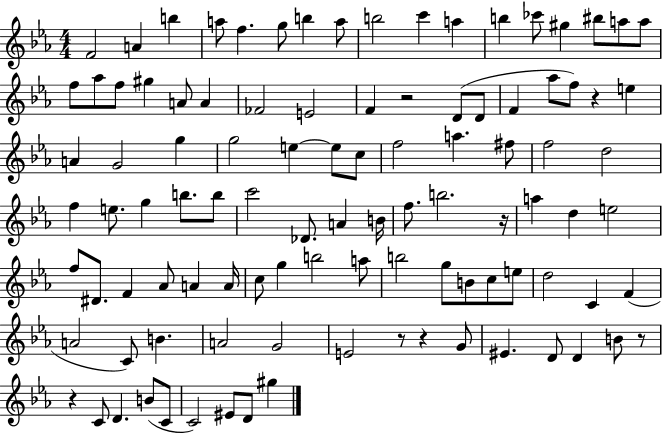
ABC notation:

X:1
T:
M:4/4
L:1/8
K:Eb
F4 =A2 =b2 | =a f3 g =b2 =a | =b4 c'2 =a2 | =b2 _c' ^g2 ^b =a =a |
f a f ^g2 =A =A2 | _F4 =E4 | F2 z4 (D D | F2 a f) z2 =e2 |
=A2 G4 g2 | g4 =e2- =e c | f4 =a3 ^f | f4 d4 |
f2 =e3/2 g2 =b3/2 =b | c'4 _D3/2 =A2 =B/2 | f3/2 =b6 z/2 | =a2 d2 =e4 |
f ^D3/2 F2 A =A2 =A/2 | c g2 =b4 =a | =b4 g =B c =e | d4 C2 (F2 |
=A4 C) =B3 | =A4 G4 | =E4 z z2 G | ^E3 D D2 =B z |
z2 C D3 (=B C | C4) ^E D ^g2 |]